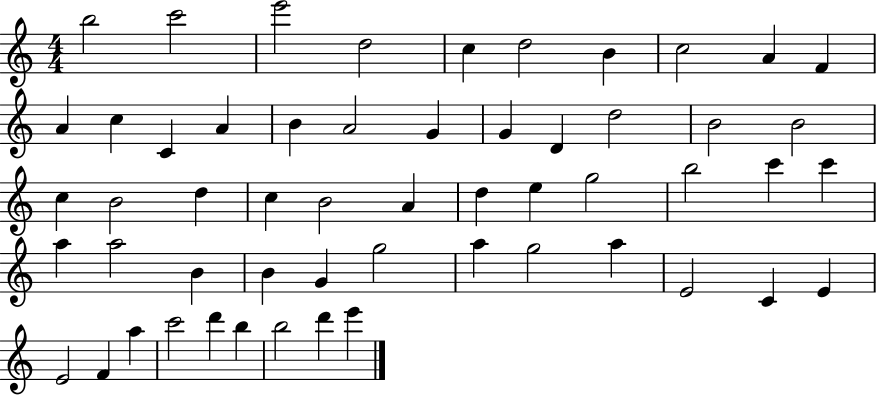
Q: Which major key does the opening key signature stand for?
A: C major